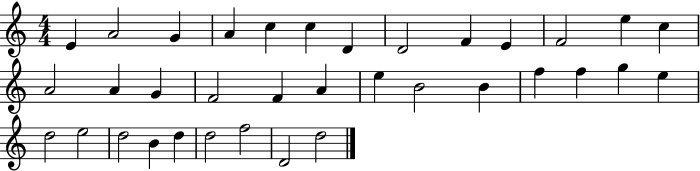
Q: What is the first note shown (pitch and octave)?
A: E4